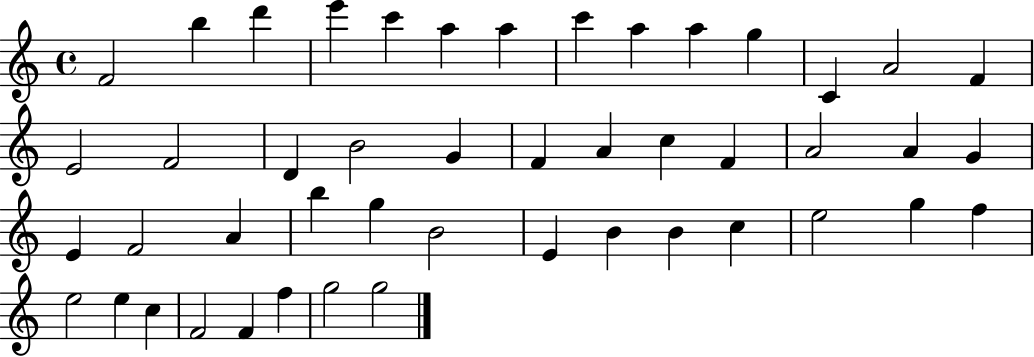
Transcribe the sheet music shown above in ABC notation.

X:1
T:
M:C
L:1/8
K:C
F4 b2 d'2 | e'2 c'2 a2 a2 | c'2 a2 a2 g2 | C2 A4 F2 |
E4 F4 | D2 B4 G2 | F2 A2 c2 F2 | A4 A2 G2 |
E2 F4 A2 | b2 g2 B4 | E2 B2 B2 c2 | e4 g2 f2 |
e4 e2 c2 | F4 F2 f2 | g4 g4 |]